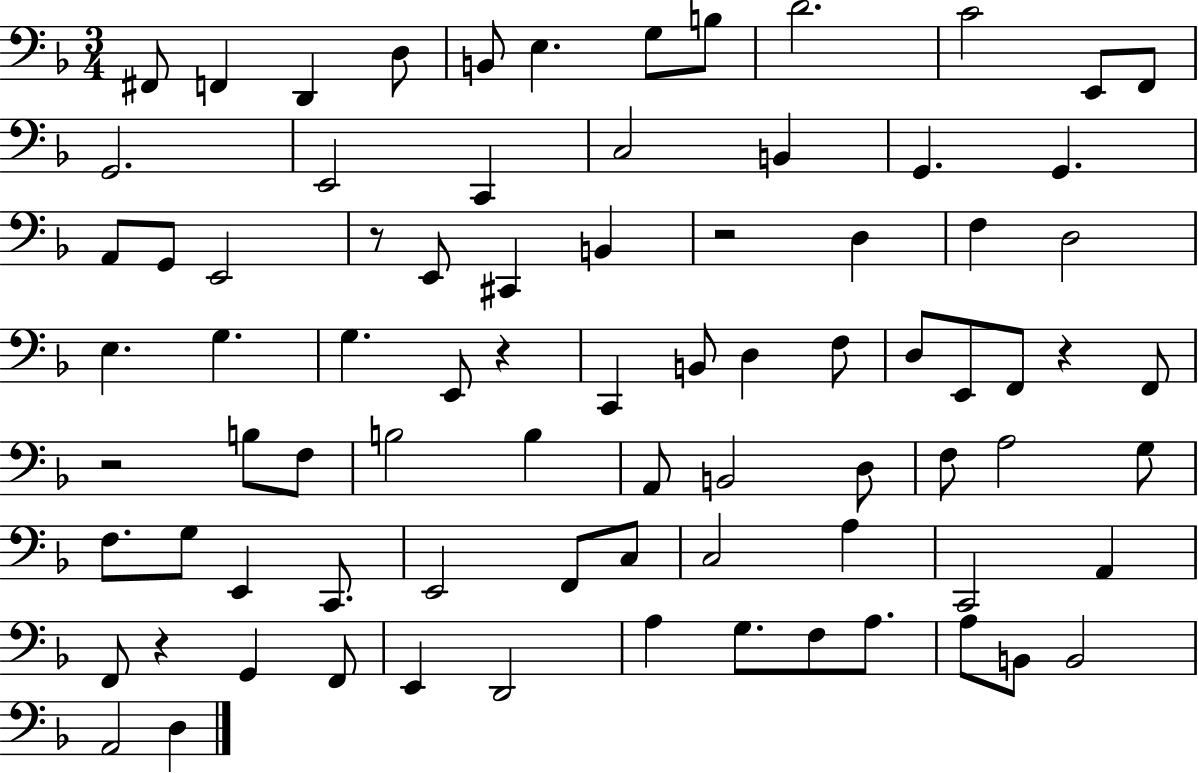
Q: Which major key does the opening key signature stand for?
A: F major